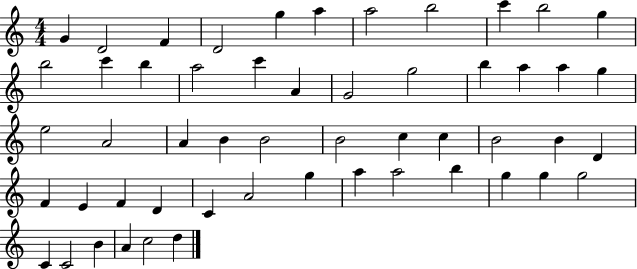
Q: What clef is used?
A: treble